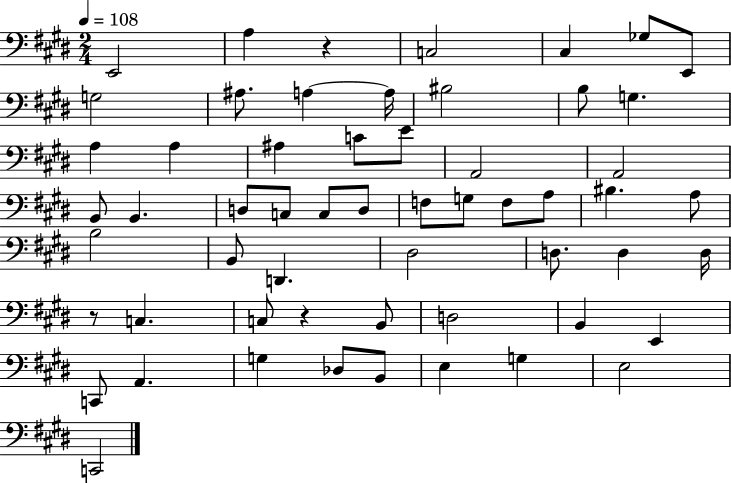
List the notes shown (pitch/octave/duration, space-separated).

E2/h A3/q R/q C3/h C#3/q Gb3/e E2/e G3/h A#3/e. A3/q A3/s B#3/h B3/e G3/q. A3/q A3/q A#3/q C4/e E4/e A2/h A2/h B2/e B2/q. D3/e C3/e C3/e D3/e F3/e G3/e F3/e A3/e B#3/q. A3/e B3/h B2/e D2/q. D#3/h D3/e. D3/q D3/s R/e C3/q. C3/e R/q B2/e D3/h B2/q E2/q C2/e A2/q. G3/q Db3/e B2/e E3/q G3/q E3/h C2/h